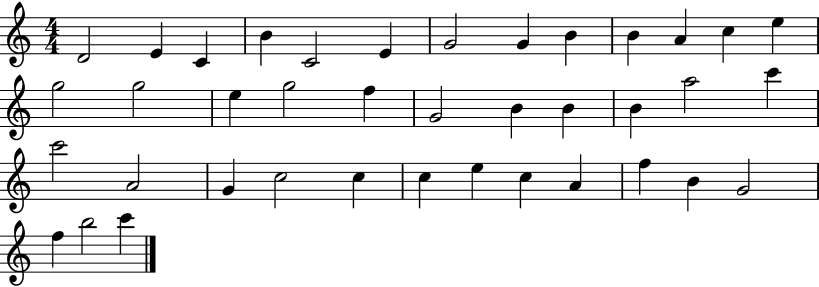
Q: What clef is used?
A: treble